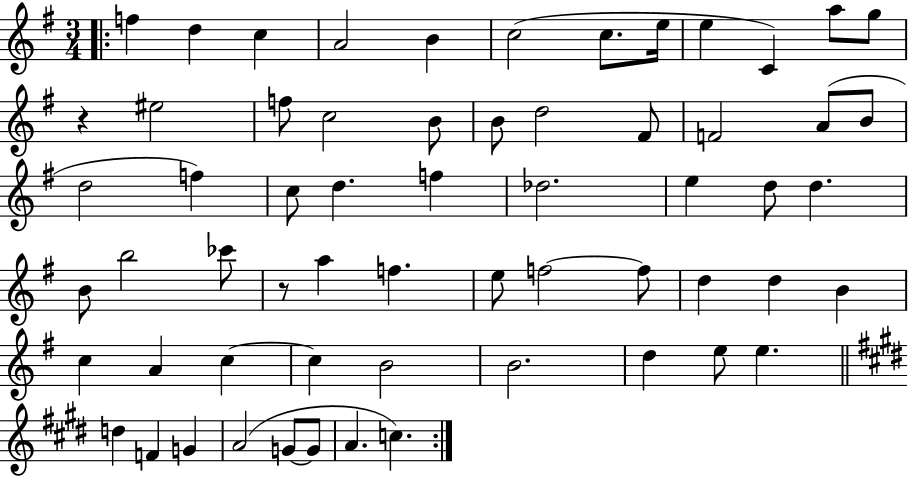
{
  \clef treble
  \numericTimeSignature
  \time 3/4
  \key g \major
  \repeat volta 2 { \bar ".|:" f''4 d''4 c''4 | a'2 b'4 | c''2( c''8. e''16 | e''4 c'4) a''8 g''8 | \break r4 eis''2 | f''8 c''2 b'8 | b'8 d''2 fis'8 | f'2 a'8( b'8 | \break d''2 f''4) | c''8 d''4. f''4 | des''2. | e''4 d''8 d''4. | \break b'8 b''2 ces'''8 | r8 a''4 f''4. | e''8 f''2~ f''8 | d''4 d''4 b'4 | \break c''4 a'4 c''4~ | c''4 b'2 | b'2. | d''4 e''8 e''4. | \break \bar "||" \break \key e \major d''4 f'4 g'4 | a'2( g'8~ g'8 | a'4. c''4.) | }
}